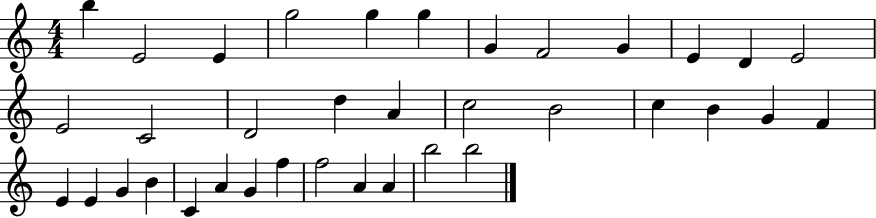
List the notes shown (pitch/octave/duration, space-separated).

B5/q E4/h E4/q G5/h G5/q G5/q G4/q F4/h G4/q E4/q D4/q E4/h E4/h C4/h D4/h D5/q A4/q C5/h B4/h C5/q B4/q G4/q F4/q E4/q E4/q G4/q B4/q C4/q A4/q G4/q F5/q F5/h A4/q A4/q B5/h B5/h